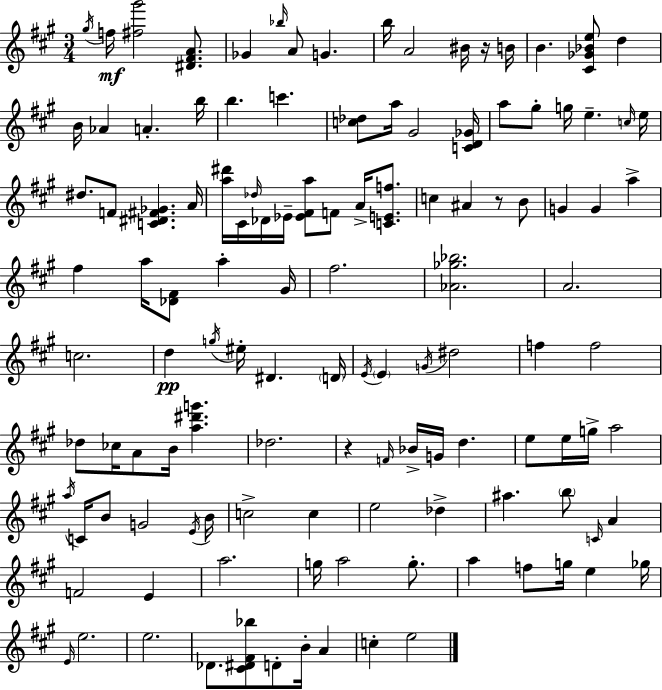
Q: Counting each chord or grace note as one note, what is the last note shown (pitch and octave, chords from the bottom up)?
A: E5